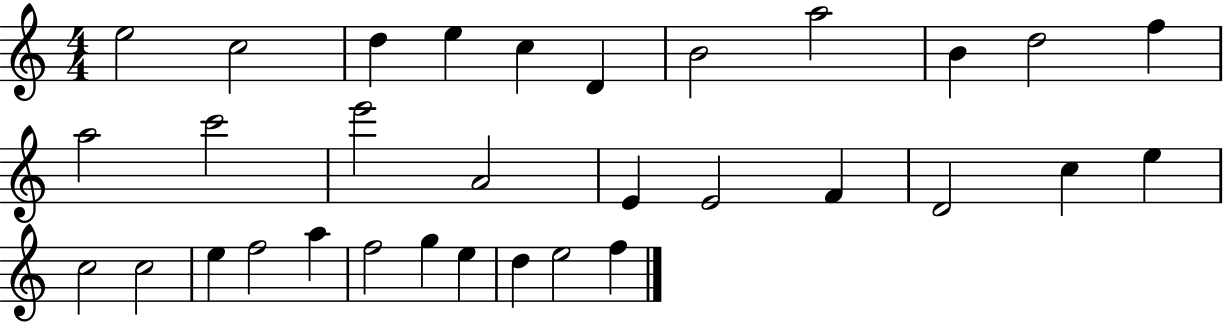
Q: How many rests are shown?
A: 0